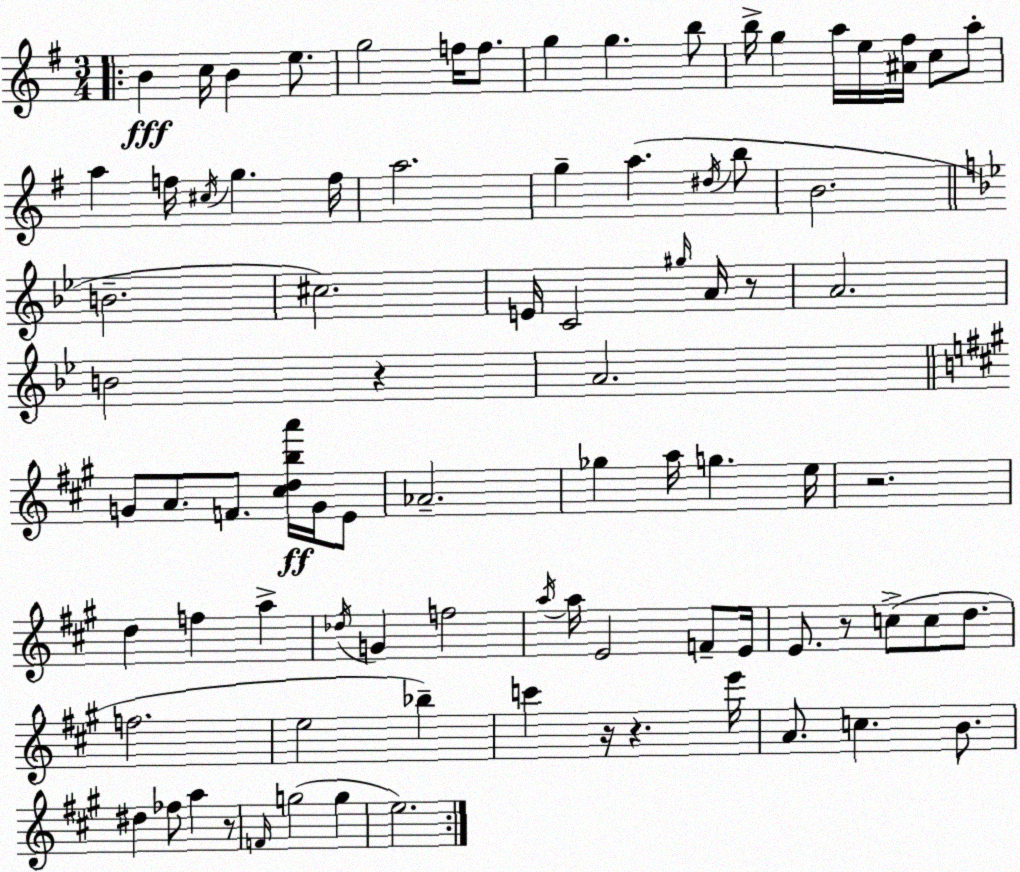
X:1
T:
M:3/4
L:1/8
K:G
|: !fff!B2 c/2 B2 e3/2 | g4 =f/2 =f3/2 | g2 g3 b | !accent!b/2 g2 a/2 e/2 [^Af]/2 c .=a |
a2 =f/2 {/^c/2} g3 =f/2 | a6 | !tenuto!g2 (a3 {/^d/2} b | B6 ||
K:Bb
!tenuto!=B6 | ^c6) | =E/2 C4 {^g/2} A/2 z | A6 |
=B4 z2 | A6 ||
K:A
=G A3/2 =F3/2 !ff![cdba']/2 =G/2 E | !tenuto!_A6 | _g2 a/2 =g3 e/2 | z6 |
d2 =f2 !accent!a2 | {/_d/2} =G2 =f4 | {/a/2} a/2 E4 !tenuto!=F E/2 | E3/2 z (!accent!=c =c d3/2 |
=f6 | e4 !tenuto!_b2) | =c'2 z/2 z3 e'/2 | A3/2 =c3 B3/2 |
^d2 _f a2 z | {=F/2} (=g4 =g2 | e6) :|